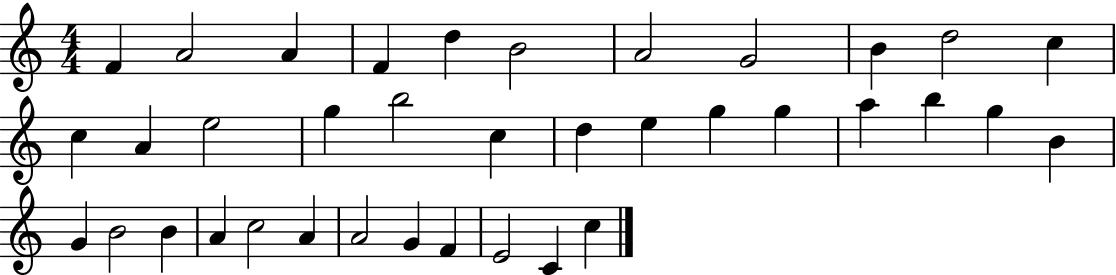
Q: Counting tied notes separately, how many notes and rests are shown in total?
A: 37